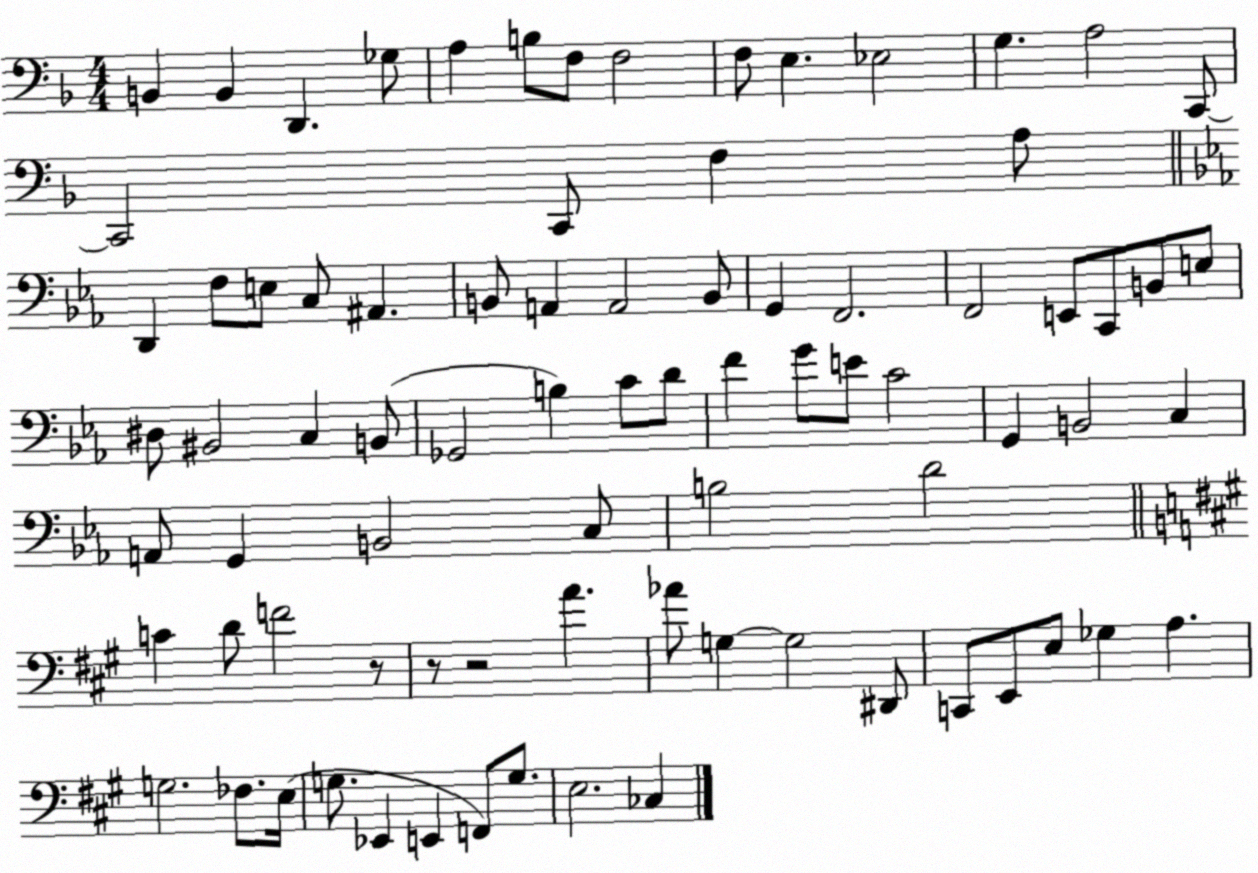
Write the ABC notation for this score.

X:1
T:
M:4/4
L:1/8
K:F clef=bass
=B,,2 =B,,2 D,,3 _G, | A,2 =B, F, F,4 | F, E,3 _E,4 | G,3 A,4 C,,- |
C,,4 C,, F,2 A, ||
K:Eb clef=bass
D,,2 F, =E, C, ^A,,3 | =B,, =A,,2 =A,,4 =B,, | G,,2 F,,6 | F,,4 =E,, C,, =B,, =E, |
^D, ^B,,4 C,2 (=B,, | _G,,4 =B,2) C D | F2 G =E C4 | G,,2 =B,,4 C,2 |
=A,, G,,2 =B,,4 C, | =B,4 D4 ||
K:A clef=bass
=C2 D =F4 z | z z4 A3 | _A =G,2- =G,4 ^D,, | =C,, E,, E, _G,2 A,3 |
=G,6 _F,3/2 (E,/2 | =G,3/2 _E,,2 =E,,2 =F,,) =G,3/2 | E,6 _C,2 |]